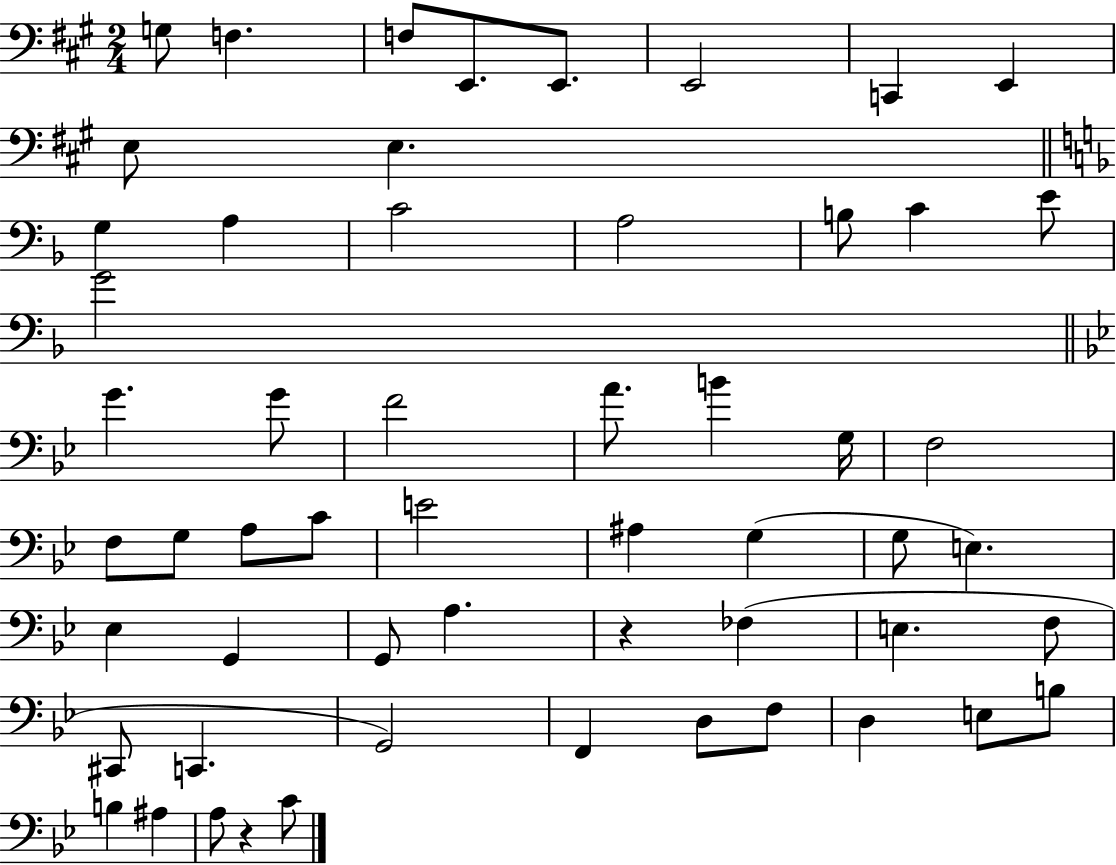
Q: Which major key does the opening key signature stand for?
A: A major